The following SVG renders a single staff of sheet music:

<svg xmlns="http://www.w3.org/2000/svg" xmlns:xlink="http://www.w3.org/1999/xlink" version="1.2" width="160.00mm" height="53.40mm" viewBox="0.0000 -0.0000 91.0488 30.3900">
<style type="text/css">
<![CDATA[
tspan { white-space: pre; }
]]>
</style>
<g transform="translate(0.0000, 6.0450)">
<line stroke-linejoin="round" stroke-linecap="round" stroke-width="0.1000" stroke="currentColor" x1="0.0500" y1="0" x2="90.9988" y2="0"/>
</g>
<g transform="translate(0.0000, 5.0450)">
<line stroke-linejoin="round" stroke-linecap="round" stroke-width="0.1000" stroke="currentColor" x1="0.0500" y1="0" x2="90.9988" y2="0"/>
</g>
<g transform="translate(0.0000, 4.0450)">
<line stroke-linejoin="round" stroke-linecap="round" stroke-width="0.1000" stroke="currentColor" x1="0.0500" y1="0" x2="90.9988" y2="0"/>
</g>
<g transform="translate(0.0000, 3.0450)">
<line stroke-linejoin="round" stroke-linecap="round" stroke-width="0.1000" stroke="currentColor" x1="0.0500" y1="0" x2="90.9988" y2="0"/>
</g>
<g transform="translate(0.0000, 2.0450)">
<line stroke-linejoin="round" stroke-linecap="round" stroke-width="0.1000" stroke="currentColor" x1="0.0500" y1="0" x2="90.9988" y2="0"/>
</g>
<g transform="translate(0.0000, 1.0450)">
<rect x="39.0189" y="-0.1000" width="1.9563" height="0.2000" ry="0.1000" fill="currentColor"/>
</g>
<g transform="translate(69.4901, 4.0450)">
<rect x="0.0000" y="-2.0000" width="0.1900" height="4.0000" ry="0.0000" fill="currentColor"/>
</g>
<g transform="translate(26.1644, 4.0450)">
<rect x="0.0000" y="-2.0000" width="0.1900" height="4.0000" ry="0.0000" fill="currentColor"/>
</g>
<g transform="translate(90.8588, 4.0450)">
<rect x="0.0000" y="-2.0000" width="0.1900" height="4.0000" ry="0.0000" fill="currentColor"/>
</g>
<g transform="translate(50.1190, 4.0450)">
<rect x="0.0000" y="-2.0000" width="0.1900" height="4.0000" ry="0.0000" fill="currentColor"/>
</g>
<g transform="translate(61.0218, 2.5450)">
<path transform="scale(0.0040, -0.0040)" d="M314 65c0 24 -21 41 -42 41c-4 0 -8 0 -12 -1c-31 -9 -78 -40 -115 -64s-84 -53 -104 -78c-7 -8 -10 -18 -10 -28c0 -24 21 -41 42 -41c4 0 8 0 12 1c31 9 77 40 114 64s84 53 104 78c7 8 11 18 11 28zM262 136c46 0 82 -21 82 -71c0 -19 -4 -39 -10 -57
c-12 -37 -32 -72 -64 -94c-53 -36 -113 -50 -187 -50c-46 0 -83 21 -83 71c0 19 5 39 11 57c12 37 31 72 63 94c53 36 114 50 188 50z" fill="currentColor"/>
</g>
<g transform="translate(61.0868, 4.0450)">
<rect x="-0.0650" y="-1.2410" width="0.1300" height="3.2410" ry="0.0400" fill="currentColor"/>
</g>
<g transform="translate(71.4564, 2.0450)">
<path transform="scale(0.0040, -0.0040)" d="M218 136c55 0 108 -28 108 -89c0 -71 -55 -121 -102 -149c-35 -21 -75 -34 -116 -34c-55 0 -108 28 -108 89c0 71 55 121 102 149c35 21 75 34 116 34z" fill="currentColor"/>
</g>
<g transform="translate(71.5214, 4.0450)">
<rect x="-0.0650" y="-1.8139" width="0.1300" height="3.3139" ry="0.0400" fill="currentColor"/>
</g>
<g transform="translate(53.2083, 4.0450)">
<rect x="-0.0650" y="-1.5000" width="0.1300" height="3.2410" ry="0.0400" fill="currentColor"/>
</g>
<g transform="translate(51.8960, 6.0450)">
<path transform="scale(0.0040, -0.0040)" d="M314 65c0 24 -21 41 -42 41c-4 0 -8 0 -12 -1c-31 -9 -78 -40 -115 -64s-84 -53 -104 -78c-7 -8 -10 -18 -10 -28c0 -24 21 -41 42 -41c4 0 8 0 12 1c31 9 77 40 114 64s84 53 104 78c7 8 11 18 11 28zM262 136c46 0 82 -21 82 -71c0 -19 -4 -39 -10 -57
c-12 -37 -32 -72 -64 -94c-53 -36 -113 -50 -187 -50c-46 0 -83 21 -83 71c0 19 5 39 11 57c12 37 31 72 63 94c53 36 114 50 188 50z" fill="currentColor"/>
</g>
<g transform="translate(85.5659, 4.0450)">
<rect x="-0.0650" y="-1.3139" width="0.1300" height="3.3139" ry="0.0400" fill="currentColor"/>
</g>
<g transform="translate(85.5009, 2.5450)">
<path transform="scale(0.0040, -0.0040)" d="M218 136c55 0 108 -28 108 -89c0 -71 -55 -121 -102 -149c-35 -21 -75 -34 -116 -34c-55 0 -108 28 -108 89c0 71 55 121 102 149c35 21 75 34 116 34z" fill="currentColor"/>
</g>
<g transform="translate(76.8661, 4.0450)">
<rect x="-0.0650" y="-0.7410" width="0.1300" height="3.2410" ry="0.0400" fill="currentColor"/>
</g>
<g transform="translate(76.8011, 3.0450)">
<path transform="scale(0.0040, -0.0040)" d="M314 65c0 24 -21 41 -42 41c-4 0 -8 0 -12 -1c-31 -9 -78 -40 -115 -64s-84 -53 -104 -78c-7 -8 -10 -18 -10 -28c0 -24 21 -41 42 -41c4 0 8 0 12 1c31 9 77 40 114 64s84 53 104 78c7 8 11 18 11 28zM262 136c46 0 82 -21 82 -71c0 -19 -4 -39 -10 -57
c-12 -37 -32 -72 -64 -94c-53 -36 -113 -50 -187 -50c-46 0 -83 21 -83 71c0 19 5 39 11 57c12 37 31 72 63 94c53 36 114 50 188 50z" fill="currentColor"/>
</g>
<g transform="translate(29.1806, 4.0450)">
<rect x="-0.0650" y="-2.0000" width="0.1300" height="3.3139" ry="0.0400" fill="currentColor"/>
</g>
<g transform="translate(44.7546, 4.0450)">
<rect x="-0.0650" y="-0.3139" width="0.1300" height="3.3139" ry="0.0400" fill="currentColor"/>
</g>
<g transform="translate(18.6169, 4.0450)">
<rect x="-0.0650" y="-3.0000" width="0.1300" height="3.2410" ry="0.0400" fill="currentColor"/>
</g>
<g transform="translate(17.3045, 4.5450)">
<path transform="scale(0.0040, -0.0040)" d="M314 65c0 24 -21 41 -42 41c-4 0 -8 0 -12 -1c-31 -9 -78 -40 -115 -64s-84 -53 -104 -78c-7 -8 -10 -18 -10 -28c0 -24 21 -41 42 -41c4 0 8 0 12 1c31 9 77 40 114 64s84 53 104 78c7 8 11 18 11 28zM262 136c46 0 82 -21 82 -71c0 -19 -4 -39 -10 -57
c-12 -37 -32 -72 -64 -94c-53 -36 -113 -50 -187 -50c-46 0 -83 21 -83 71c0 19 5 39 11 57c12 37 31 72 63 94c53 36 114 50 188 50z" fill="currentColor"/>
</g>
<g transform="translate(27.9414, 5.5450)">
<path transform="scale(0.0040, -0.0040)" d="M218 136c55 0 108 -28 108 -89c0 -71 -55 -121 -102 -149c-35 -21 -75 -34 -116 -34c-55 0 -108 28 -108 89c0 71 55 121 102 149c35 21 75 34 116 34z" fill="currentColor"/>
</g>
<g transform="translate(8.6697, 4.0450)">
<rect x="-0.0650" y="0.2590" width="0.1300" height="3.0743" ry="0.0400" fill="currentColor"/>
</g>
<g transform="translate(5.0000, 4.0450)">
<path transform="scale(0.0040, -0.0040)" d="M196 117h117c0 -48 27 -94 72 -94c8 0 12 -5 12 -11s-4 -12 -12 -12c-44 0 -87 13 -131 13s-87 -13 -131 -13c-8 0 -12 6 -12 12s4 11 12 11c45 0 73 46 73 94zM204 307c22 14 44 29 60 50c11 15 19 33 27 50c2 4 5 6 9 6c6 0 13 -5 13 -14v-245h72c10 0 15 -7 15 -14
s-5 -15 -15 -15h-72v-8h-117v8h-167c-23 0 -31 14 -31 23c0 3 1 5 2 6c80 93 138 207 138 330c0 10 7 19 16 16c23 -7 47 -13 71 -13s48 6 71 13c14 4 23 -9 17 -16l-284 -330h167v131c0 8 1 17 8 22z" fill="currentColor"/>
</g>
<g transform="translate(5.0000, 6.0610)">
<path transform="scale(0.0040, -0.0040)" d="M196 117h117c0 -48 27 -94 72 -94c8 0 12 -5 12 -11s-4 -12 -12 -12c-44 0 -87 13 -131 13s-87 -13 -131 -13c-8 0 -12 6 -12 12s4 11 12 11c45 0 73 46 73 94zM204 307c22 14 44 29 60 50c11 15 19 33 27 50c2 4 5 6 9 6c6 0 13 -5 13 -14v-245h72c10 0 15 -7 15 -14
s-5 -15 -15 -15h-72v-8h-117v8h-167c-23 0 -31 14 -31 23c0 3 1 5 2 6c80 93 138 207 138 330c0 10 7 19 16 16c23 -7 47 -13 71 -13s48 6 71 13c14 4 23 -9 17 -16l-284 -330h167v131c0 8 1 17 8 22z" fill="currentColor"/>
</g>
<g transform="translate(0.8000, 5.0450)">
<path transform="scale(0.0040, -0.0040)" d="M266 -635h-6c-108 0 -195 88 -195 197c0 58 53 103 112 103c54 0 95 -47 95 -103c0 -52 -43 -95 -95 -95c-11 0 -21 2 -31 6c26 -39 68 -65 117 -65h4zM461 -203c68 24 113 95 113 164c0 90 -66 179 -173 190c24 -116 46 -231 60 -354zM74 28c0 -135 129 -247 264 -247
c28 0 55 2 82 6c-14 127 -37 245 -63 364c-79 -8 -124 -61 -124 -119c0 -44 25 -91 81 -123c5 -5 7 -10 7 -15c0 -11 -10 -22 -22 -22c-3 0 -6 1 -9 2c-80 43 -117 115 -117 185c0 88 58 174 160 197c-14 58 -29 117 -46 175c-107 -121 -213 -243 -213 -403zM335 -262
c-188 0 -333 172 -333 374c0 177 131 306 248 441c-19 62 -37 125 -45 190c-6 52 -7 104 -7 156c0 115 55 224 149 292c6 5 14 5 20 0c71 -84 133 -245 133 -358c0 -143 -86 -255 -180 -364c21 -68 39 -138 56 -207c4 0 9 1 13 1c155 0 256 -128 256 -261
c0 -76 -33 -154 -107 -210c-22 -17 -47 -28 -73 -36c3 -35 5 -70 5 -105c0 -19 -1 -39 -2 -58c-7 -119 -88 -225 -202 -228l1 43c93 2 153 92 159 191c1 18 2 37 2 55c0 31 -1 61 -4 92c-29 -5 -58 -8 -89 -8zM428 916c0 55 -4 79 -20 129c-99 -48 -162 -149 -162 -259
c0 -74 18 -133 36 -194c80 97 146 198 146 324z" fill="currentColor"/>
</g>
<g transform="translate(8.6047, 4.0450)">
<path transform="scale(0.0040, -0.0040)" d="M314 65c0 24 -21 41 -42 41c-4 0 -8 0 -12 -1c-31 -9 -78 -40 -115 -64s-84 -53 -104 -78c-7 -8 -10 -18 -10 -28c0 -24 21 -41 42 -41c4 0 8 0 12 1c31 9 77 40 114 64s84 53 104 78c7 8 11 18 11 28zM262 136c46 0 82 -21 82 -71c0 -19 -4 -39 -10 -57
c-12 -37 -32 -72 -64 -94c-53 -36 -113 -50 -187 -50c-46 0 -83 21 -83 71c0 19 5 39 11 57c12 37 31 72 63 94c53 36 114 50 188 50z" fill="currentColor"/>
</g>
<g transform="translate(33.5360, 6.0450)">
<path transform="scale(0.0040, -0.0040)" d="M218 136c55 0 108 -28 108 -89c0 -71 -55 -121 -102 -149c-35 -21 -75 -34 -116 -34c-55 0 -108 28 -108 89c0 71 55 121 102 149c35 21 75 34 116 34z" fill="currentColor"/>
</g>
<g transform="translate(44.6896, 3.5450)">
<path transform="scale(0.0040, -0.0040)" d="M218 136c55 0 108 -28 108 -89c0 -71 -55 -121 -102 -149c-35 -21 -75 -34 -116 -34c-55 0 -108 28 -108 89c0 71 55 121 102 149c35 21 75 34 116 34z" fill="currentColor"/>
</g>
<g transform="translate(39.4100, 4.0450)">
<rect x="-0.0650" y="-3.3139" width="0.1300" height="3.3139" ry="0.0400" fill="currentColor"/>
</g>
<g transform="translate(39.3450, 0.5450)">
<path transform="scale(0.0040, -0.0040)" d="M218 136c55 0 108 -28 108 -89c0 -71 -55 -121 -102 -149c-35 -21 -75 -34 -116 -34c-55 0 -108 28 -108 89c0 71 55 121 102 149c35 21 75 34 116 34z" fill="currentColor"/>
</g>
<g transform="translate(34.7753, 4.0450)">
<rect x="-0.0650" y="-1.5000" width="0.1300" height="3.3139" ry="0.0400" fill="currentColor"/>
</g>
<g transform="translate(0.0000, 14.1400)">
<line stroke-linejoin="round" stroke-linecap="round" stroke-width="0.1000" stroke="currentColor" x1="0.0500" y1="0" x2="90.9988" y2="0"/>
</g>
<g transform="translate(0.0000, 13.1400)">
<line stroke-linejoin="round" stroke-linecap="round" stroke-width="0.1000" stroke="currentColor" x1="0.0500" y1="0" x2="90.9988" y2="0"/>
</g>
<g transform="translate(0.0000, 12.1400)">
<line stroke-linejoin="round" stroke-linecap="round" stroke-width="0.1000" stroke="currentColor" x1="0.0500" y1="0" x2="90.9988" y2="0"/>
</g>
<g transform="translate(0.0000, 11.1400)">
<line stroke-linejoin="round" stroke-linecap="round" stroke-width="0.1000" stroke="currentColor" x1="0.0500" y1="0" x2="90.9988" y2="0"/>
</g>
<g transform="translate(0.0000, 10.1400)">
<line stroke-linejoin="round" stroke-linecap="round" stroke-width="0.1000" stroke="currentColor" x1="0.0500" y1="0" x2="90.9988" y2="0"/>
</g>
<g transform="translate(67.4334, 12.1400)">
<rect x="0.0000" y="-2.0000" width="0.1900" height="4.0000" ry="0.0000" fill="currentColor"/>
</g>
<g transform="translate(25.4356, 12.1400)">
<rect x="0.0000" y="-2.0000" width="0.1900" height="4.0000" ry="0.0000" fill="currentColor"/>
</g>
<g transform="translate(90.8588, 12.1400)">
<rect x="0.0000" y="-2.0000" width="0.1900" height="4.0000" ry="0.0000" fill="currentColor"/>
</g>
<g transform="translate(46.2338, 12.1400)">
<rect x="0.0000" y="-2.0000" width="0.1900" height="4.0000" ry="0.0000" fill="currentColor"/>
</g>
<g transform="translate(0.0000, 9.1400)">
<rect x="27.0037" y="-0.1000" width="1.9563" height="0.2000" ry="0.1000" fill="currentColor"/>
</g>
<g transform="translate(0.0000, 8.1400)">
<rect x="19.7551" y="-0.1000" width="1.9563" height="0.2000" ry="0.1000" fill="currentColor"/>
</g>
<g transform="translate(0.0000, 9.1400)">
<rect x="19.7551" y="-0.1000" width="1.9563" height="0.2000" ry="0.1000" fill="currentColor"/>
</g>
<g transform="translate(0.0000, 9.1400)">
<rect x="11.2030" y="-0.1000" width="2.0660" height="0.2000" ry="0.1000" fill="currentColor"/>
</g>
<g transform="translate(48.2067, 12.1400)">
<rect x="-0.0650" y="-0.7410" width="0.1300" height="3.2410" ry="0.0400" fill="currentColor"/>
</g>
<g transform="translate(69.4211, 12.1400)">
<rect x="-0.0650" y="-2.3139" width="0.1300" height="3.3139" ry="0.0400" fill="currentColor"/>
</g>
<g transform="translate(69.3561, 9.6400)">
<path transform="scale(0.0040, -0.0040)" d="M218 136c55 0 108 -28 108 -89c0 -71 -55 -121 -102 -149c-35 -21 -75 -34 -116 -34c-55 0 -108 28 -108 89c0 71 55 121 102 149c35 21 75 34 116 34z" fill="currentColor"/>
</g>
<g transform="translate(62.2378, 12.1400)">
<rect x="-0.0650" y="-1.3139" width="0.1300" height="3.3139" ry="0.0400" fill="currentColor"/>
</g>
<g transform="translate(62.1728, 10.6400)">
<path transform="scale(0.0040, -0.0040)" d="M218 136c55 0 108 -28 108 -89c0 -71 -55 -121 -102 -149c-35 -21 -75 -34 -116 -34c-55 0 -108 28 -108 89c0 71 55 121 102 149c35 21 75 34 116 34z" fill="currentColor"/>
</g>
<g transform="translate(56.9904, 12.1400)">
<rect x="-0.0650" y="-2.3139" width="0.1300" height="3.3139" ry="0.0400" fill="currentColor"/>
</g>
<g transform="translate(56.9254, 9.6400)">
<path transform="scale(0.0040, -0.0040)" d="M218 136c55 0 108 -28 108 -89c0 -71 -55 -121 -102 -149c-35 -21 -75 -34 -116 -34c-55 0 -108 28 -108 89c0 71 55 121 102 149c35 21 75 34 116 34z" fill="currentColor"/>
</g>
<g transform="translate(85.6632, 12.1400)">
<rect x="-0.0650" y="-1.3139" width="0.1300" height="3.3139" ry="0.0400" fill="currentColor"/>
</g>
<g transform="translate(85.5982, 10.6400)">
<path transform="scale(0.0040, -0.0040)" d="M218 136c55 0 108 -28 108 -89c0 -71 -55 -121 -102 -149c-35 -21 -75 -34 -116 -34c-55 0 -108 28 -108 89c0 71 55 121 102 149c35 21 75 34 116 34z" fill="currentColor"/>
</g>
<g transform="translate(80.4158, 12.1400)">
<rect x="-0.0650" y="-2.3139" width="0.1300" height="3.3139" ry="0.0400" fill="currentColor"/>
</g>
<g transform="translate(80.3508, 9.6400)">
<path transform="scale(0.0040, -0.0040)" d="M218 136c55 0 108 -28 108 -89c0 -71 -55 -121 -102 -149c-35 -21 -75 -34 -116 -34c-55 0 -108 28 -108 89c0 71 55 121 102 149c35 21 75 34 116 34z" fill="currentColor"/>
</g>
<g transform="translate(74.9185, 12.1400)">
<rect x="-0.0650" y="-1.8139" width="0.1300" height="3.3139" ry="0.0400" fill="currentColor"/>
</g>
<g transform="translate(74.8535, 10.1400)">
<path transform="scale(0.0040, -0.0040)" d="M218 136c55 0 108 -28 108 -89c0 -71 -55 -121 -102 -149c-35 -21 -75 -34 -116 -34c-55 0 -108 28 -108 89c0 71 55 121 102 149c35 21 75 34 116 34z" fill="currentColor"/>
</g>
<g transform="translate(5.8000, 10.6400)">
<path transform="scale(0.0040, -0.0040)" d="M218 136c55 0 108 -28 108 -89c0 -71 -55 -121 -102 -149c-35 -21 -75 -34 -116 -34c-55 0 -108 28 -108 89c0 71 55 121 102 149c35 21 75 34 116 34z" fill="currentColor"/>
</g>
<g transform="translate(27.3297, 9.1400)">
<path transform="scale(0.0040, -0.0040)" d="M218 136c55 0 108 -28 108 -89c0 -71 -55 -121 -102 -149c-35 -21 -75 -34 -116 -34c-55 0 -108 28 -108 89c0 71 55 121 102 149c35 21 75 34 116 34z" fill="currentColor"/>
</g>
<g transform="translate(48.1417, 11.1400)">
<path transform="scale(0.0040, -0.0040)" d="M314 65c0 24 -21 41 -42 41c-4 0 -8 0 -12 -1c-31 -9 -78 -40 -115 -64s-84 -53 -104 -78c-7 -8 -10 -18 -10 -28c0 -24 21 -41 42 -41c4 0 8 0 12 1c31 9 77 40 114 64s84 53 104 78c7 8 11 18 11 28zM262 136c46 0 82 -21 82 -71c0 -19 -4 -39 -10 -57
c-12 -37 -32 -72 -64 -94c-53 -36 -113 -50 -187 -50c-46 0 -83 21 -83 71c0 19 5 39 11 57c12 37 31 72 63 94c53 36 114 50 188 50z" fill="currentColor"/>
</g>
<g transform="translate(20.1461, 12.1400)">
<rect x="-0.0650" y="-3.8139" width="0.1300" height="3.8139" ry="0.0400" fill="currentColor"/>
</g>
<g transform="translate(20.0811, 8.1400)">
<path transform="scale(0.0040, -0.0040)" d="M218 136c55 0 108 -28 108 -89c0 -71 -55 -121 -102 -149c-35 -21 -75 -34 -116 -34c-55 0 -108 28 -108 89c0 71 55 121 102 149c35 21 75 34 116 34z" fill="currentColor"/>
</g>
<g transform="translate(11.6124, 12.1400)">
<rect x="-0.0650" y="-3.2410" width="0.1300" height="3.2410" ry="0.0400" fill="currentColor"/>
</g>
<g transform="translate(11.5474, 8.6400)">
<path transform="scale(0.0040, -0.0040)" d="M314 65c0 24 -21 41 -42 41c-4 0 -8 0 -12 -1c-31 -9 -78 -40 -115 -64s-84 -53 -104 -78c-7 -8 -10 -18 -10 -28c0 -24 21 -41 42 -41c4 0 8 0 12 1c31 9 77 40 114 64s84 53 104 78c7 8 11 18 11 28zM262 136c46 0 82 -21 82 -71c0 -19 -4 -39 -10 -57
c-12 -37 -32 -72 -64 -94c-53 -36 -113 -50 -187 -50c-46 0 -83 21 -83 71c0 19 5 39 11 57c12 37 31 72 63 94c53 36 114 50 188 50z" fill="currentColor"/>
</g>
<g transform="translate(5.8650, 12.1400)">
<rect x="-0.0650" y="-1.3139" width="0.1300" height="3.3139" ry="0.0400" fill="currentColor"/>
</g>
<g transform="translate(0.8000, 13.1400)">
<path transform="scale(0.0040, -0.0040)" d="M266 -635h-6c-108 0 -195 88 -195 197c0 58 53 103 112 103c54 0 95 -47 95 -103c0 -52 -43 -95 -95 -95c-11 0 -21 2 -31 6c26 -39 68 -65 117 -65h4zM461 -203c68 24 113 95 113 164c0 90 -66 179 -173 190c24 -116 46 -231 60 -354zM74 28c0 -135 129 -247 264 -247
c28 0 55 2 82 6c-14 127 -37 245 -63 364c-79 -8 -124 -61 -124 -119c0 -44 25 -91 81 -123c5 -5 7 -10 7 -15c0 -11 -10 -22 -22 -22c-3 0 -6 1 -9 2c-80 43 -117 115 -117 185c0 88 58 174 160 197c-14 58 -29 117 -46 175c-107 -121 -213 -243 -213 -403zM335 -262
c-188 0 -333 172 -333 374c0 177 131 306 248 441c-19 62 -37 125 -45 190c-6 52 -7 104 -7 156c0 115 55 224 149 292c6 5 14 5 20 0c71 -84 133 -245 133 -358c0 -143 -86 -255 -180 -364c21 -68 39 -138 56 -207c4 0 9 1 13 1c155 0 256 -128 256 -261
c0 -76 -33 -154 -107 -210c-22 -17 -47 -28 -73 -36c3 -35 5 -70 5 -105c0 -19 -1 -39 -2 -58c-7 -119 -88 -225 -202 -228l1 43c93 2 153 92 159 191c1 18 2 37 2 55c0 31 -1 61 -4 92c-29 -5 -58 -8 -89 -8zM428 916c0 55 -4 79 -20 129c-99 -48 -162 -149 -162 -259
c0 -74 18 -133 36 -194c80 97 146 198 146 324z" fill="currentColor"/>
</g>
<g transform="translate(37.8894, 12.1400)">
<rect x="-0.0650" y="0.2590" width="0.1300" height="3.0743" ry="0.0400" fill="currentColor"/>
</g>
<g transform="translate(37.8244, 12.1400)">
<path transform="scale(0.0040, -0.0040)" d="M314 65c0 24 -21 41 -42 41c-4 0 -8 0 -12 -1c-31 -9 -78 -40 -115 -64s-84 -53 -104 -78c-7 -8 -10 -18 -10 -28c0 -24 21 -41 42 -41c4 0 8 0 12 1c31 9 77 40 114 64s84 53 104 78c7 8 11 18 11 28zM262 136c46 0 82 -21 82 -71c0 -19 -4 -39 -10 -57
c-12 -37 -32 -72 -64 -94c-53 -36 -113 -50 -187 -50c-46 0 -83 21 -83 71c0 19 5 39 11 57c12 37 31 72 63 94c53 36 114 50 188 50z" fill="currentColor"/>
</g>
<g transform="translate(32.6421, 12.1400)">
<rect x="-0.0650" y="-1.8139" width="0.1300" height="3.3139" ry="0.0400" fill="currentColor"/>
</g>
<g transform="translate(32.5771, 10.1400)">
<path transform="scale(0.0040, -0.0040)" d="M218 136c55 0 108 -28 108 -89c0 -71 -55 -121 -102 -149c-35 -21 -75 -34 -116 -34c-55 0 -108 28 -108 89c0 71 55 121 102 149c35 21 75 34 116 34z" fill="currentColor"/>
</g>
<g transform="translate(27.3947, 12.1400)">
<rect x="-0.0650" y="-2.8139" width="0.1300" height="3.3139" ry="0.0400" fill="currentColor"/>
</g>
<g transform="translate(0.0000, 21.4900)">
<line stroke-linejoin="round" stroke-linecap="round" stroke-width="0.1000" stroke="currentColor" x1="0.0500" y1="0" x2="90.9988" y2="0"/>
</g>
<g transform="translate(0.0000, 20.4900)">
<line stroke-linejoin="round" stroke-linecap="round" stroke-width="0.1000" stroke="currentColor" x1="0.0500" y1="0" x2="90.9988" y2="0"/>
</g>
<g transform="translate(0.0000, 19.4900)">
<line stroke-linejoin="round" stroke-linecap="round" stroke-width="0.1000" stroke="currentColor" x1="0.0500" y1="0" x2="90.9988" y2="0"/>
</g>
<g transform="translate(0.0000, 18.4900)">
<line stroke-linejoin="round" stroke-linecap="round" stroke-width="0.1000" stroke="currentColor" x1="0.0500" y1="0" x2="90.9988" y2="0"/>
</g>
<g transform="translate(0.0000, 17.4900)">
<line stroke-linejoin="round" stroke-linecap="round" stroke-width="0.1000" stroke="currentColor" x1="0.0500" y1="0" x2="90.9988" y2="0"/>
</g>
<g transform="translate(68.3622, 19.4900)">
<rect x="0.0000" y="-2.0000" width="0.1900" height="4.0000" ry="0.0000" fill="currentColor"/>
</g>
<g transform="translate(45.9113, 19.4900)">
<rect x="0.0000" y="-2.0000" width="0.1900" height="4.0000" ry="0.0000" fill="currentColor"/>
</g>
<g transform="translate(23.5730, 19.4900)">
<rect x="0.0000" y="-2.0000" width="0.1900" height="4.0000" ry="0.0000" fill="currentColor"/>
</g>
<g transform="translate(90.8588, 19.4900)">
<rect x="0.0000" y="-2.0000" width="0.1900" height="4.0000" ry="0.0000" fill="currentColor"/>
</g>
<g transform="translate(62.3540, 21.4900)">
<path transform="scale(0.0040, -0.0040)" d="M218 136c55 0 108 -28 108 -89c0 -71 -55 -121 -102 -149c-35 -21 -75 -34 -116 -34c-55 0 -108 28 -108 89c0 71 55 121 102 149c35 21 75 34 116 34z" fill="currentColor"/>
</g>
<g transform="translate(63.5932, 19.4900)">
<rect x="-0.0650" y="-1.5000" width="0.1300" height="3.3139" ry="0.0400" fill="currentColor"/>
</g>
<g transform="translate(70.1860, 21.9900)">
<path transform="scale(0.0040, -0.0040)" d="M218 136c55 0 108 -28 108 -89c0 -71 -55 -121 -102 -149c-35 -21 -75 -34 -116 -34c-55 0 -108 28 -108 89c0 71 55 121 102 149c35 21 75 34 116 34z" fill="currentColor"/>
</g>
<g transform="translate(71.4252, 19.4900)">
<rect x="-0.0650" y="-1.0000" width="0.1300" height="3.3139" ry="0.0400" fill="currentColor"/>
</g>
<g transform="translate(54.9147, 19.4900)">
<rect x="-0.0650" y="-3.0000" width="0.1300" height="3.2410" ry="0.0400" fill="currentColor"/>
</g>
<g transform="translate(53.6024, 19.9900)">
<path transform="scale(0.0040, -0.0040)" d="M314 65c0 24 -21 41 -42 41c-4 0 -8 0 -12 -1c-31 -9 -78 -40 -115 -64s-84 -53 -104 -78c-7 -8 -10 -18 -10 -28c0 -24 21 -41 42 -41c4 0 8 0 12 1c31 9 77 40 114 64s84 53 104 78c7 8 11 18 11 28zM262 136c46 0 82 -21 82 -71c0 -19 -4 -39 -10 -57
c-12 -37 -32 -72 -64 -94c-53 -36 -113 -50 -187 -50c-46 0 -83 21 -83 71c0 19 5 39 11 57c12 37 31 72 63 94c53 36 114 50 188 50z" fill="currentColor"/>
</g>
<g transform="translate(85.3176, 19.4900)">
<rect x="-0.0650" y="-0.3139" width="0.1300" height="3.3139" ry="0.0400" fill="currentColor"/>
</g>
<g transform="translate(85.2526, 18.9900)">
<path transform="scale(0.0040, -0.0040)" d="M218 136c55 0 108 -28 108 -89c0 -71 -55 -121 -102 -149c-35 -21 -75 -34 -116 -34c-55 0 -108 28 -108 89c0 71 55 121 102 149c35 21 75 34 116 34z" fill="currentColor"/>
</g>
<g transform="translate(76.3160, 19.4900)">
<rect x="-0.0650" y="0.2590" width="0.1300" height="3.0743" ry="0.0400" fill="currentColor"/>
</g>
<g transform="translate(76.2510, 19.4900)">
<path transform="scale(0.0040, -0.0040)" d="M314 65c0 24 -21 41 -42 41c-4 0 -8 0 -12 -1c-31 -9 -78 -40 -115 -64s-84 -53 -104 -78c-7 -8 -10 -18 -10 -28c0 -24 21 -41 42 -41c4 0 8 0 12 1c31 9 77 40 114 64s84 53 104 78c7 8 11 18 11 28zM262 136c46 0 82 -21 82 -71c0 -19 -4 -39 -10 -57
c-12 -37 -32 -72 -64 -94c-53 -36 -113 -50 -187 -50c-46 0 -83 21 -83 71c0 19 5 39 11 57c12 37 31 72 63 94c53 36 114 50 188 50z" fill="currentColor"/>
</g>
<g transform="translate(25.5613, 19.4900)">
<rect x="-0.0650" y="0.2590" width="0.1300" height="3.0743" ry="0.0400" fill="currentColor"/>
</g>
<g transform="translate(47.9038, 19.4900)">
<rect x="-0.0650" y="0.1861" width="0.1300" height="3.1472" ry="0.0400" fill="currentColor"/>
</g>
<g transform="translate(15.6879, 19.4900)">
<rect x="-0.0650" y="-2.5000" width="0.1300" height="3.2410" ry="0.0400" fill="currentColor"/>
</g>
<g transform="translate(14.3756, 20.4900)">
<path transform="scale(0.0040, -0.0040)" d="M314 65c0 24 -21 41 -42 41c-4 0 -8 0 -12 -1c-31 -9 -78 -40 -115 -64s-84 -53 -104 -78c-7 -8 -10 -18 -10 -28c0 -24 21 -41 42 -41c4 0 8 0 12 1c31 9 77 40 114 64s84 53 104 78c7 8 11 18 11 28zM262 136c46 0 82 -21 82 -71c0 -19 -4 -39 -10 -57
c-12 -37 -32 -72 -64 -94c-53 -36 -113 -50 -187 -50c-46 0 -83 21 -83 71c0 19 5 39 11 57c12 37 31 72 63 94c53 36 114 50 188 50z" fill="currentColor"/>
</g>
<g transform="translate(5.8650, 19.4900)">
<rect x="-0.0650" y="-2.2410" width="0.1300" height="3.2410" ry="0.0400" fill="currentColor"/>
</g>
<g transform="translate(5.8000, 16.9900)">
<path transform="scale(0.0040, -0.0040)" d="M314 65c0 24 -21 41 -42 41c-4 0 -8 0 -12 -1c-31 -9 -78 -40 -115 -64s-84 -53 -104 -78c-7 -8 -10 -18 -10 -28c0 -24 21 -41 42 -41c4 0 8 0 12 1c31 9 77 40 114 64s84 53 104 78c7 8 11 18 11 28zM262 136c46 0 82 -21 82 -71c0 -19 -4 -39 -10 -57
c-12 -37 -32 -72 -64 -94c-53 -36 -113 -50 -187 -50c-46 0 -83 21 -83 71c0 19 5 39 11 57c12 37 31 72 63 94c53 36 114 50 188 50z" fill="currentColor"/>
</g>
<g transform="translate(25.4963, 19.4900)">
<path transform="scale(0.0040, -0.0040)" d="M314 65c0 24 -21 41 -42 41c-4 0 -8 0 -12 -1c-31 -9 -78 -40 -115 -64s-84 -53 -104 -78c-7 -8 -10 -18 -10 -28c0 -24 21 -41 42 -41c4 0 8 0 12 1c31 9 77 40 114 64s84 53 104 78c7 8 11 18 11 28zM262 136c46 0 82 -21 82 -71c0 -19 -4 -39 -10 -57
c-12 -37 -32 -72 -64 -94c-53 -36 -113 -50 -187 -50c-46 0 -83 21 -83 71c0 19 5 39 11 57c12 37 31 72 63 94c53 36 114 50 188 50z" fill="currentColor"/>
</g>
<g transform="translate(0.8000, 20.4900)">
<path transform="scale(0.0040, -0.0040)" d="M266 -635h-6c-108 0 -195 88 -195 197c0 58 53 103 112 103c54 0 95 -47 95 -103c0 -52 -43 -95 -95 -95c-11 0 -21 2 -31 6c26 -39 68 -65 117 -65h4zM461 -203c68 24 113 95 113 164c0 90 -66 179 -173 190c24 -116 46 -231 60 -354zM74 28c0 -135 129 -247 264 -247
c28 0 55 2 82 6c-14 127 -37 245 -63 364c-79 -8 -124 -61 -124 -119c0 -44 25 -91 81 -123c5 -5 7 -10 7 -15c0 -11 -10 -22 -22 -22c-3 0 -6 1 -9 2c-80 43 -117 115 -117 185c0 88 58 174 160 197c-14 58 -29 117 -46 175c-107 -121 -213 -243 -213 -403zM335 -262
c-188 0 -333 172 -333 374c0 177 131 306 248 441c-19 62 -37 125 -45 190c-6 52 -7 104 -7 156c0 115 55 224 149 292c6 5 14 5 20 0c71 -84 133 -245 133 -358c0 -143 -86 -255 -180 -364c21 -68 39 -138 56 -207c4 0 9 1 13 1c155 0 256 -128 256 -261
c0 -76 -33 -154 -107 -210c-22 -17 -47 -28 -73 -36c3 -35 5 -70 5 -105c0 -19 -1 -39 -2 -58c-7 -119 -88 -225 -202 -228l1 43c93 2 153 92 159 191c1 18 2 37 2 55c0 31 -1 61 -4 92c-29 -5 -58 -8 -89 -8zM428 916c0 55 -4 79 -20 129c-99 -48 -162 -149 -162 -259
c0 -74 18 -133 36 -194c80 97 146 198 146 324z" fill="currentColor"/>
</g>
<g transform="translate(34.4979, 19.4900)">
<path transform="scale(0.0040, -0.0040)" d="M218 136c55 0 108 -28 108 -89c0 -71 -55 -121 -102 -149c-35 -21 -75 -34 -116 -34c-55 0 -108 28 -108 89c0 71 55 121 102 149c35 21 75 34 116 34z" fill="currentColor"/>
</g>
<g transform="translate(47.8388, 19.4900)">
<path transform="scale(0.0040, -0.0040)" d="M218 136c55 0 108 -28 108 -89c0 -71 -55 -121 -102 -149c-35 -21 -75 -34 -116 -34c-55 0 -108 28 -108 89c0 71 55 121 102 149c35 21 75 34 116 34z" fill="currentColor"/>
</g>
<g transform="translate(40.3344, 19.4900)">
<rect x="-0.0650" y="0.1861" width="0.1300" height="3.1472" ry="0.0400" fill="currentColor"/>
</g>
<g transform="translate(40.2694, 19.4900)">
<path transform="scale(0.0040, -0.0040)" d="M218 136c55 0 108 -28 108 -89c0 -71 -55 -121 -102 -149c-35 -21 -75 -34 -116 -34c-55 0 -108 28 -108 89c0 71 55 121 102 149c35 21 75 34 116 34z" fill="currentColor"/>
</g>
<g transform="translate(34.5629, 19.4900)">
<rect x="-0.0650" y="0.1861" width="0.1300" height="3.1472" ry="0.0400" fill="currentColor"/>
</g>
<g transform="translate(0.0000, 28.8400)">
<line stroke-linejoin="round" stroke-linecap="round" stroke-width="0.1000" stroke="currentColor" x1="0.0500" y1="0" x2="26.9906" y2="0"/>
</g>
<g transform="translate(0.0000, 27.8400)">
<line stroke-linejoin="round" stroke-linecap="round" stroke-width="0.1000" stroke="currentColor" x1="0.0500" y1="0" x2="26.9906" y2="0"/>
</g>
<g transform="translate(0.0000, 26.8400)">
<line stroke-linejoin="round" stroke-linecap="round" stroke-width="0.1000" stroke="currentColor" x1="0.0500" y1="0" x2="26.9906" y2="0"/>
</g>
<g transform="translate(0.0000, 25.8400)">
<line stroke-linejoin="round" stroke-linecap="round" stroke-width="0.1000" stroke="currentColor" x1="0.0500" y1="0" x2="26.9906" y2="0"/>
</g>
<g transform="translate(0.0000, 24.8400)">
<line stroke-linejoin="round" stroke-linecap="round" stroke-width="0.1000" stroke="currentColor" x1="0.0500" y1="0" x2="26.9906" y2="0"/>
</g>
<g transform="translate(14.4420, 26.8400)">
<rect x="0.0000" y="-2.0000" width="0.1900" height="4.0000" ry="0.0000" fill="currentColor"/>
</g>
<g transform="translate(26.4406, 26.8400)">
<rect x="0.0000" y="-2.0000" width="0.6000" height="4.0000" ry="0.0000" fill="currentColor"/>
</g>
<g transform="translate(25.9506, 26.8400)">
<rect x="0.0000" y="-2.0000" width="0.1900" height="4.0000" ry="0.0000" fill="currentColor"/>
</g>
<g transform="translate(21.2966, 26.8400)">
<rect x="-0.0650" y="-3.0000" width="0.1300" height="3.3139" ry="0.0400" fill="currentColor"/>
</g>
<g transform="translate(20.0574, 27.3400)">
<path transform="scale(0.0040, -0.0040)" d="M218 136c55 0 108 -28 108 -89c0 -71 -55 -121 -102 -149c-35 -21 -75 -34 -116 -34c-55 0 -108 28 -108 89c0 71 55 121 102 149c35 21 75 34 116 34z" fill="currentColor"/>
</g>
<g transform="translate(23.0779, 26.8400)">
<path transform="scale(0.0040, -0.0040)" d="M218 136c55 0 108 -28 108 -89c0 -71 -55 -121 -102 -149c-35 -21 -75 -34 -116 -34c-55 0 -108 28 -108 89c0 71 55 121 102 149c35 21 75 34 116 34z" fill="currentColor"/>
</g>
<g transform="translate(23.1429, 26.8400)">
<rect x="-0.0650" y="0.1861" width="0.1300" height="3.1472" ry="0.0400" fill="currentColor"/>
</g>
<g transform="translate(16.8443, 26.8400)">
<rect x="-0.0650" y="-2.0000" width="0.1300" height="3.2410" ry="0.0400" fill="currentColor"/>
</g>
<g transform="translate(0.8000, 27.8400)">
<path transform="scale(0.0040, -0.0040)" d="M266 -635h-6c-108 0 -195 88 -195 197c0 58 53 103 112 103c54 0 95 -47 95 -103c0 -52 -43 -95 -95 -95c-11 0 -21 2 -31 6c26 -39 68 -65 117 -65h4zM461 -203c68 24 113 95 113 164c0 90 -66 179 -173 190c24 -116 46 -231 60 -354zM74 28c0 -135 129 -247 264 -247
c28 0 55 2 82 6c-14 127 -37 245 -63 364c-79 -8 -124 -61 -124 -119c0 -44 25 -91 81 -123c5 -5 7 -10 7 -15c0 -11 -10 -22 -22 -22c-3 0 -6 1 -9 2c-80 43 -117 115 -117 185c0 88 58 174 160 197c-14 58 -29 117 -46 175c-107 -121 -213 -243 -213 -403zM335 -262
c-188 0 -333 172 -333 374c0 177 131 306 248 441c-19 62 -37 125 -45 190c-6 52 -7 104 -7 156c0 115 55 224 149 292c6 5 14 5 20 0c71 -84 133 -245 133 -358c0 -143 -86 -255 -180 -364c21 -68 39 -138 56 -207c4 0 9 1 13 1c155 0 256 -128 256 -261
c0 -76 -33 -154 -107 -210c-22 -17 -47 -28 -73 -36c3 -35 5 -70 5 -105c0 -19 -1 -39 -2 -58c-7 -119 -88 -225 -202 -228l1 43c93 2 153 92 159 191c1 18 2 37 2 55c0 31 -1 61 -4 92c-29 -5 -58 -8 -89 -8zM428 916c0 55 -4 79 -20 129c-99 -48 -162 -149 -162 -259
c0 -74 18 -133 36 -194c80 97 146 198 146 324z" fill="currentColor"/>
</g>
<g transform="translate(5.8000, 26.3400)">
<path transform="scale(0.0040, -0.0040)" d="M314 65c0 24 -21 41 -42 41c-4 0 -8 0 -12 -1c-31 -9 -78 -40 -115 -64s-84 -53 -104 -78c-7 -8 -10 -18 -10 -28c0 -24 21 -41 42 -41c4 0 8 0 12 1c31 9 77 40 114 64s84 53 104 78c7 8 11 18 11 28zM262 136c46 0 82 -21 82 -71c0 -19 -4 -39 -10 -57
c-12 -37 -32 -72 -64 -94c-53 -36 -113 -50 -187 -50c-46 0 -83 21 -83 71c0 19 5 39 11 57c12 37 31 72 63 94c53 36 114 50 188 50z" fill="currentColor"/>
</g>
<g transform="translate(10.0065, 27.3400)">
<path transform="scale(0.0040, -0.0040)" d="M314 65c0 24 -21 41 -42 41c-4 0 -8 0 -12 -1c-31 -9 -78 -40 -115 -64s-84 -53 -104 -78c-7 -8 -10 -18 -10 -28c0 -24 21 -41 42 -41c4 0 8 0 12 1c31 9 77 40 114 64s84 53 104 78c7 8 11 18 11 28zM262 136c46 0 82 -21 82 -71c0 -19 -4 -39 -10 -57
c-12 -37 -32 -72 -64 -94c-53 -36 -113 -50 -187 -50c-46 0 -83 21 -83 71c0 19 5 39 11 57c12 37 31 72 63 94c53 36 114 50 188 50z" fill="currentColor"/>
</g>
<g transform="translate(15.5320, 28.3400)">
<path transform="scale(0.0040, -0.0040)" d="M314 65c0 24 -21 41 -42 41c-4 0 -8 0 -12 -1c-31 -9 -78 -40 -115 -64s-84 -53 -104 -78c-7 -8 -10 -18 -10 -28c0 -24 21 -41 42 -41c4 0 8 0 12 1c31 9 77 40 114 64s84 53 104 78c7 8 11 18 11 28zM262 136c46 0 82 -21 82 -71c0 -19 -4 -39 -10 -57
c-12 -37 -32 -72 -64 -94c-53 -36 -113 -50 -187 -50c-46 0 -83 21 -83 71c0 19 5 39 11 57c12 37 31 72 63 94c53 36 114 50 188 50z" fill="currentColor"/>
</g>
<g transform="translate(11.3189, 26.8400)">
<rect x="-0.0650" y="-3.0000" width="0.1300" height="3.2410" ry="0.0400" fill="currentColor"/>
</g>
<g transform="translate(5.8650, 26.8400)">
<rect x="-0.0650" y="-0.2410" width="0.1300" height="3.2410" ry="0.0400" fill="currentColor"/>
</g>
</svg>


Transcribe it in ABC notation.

X:1
T:
M:4/4
L:1/8
K:C
B4 A4 | F2 E2 b2 c2 | E4 e4 | f2 d4 e2 |
e2 b4 c'2 | a2 f2 B4 | d4 g2 e2 | g2 f2 g2 e2 |
g4 G4 | B4 B2 B2 | B2 A4 E2 | D2 B4 c2 |
c4 A4 | F4 A2 B2 |]